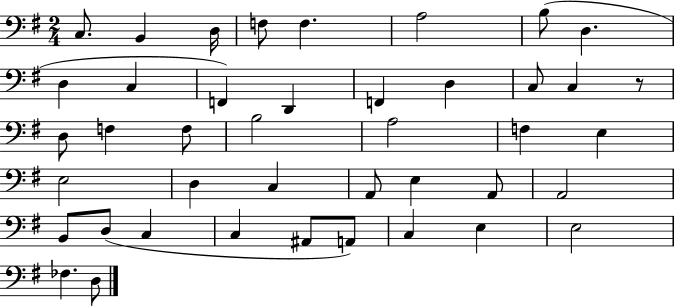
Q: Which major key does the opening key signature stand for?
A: G major